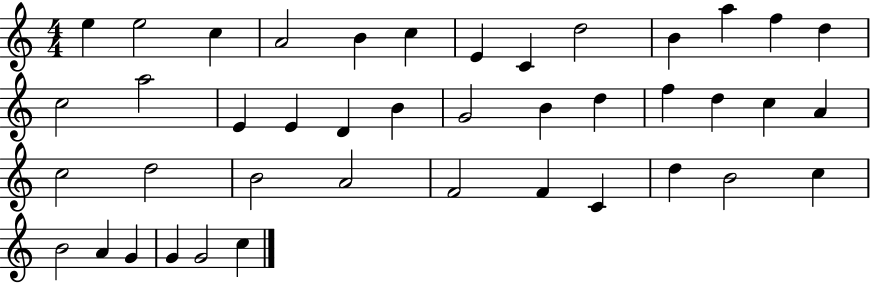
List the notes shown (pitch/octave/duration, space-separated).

E5/q E5/h C5/q A4/h B4/q C5/q E4/q C4/q D5/h B4/q A5/q F5/q D5/q C5/h A5/h E4/q E4/q D4/q B4/q G4/h B4/q D5/q F5/q D5/q C5/q A4/q C5/h D5/h B4/h A4/h F4/h F4/q C4/q D5/q B4/h C5/q B4/h A4/q G4/q G4/q G4/h C5/q